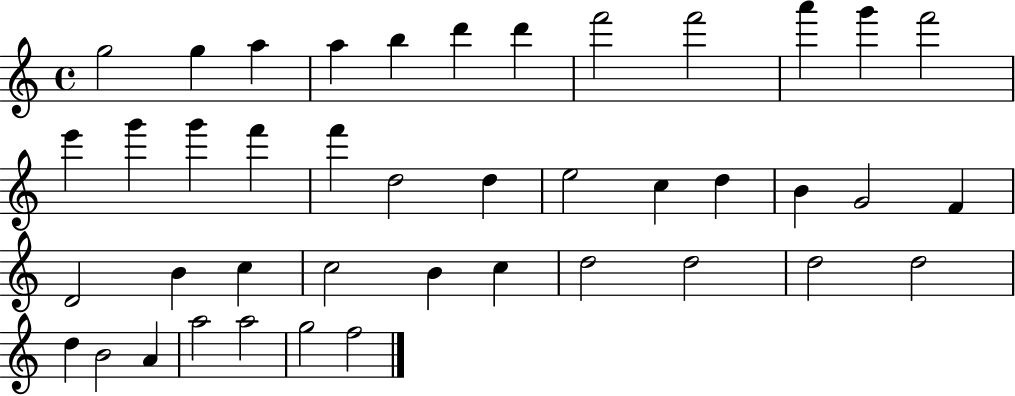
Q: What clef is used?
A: treble